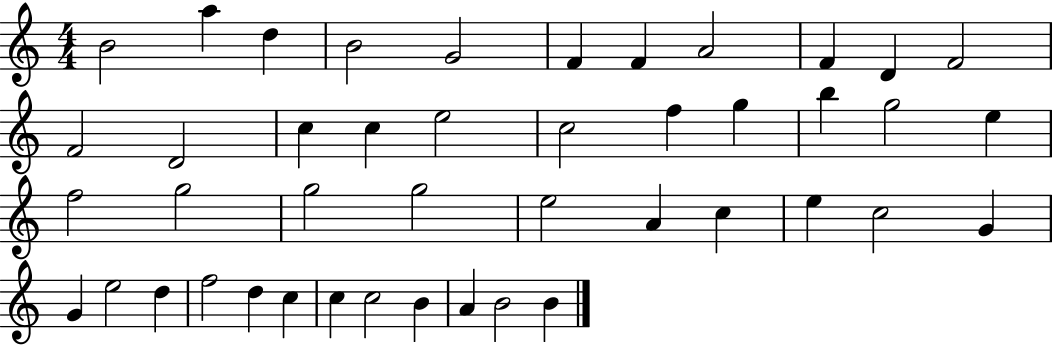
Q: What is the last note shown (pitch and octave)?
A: B4